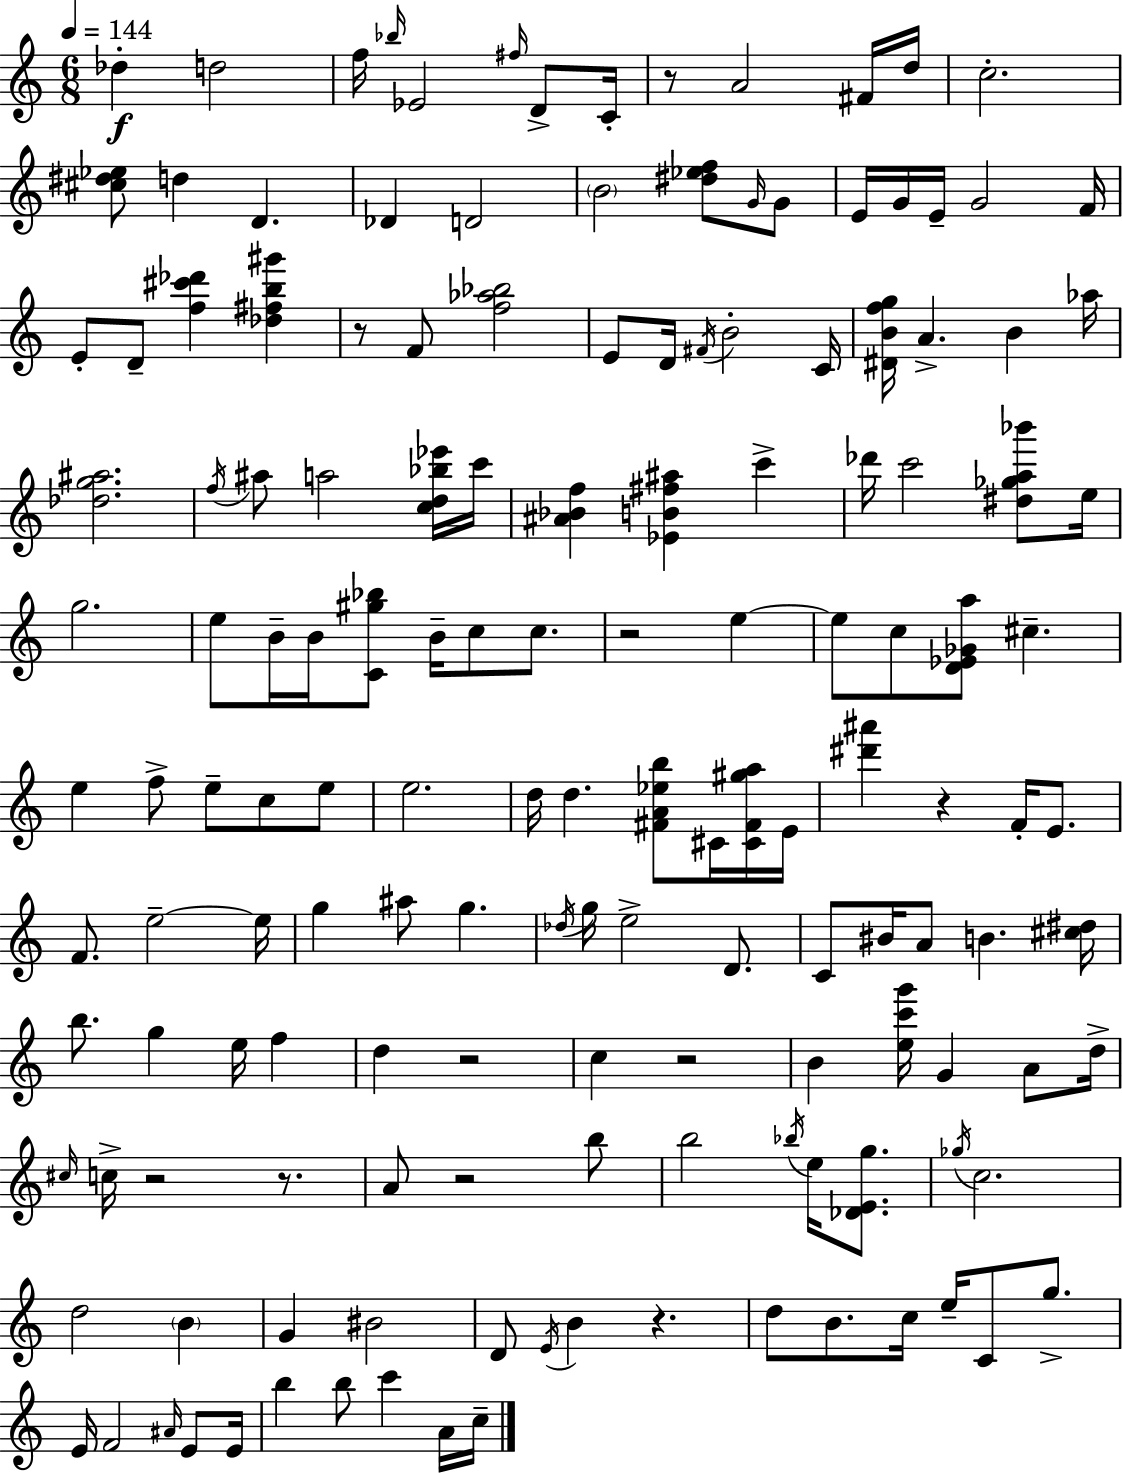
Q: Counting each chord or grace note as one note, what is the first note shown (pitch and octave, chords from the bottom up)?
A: Db5